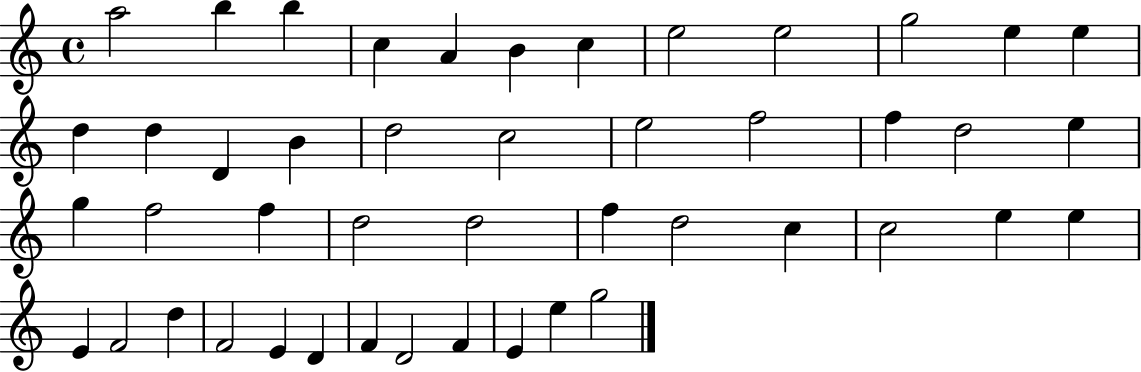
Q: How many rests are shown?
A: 0